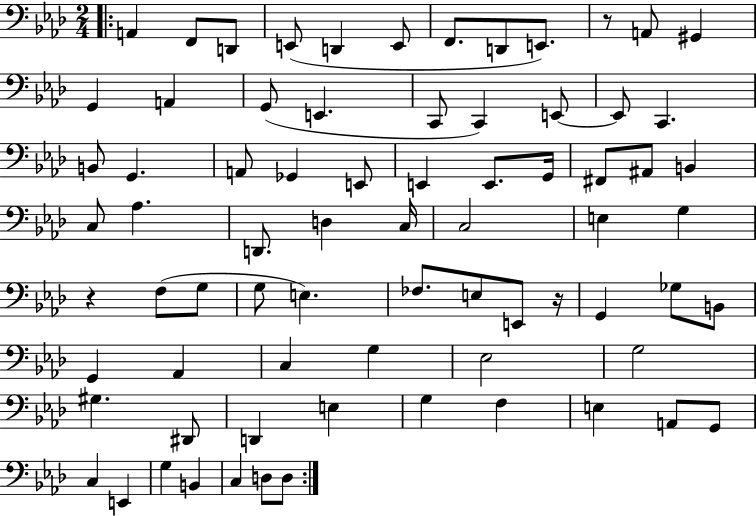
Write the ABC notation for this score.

X:1
T:
M:2/4
L:1/8
K:Ab clef=bass
|: =A,,2 F,, =D,, | (=E,, =D,,2 =E,, | F,,3/2 =D,, =E,,3/2) | z =A,, ^G,,2 |
G,,2 =A,,2 | (G,, =E,,3 | C,, C,,2) =E,,- | =E,, C,,3 |
=B,, G,,3 | =A,, _G,,2 =E,, | =E,,2 =E,,3/2 G,,/2 | ^F,, ^A,, =B,,2 |
C, A,3 | =D,,3/2 =D,2 C,/2 | C,4 | =E,2 G,2 |
z2 (F, G, | G, =E,3) | _F,3/2 =E, =E,, z/2 | G,,2 _G, =B,, |
G,,2 A,,2 | C,2 G,2 | E,4 | G,4 |
^G,3 ^D,, | =D,,2 =E,2 | G,2 F,2 | =E,2 =A,, G,, |
C,2 =E,,2 | G,2 =B,,2 | C,2 =D, =D, :|